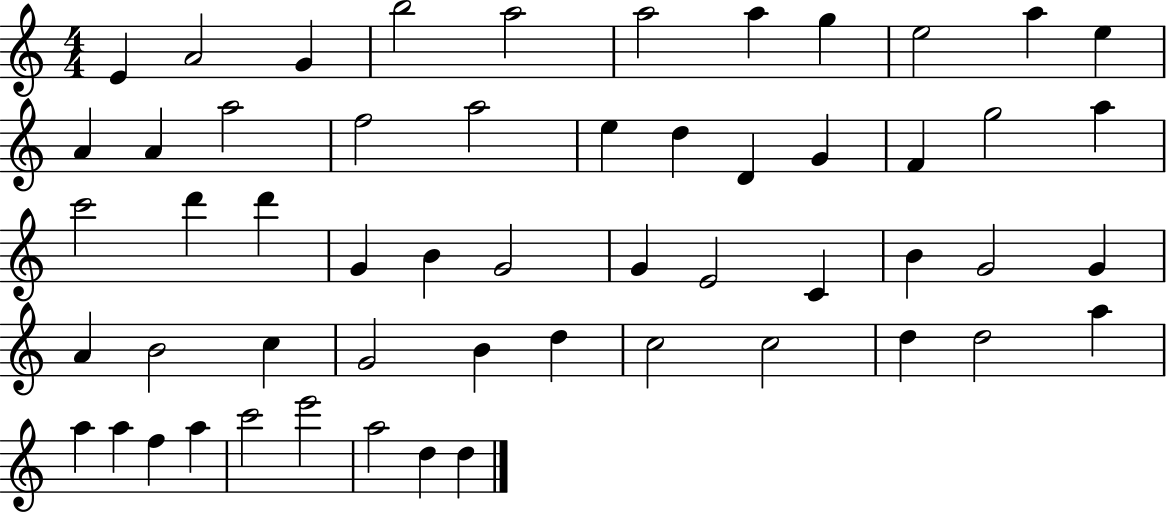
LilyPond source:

{
  \clef treble
  \numericTimeSignature
  \time 4/4
  \key c \major
  e'4 a'2 g'4 | b''2 a''2 | a''2 a''4 g''4 | e''2 a''4 e''4 | \break a'4 a'4 a''2 | f''2 a''2 | e''4 d''4 d'4 g'4 | f'4 g''2 a''4 | \break c'''2 d'''4 d'''4 | g'4 b'4 g'2 | g'4 e'2 c'4 | b'4 g'2 g'4 | \break a'4 b'2 c''4 | g'2 b'4 d''4 | c''2 c''2 | d''4 d''2 a''4 | \break a''4 a''4 f''4 a''4 | c'''2 e'''2 | a''2 d''4 d''4 | \bar "|."
}